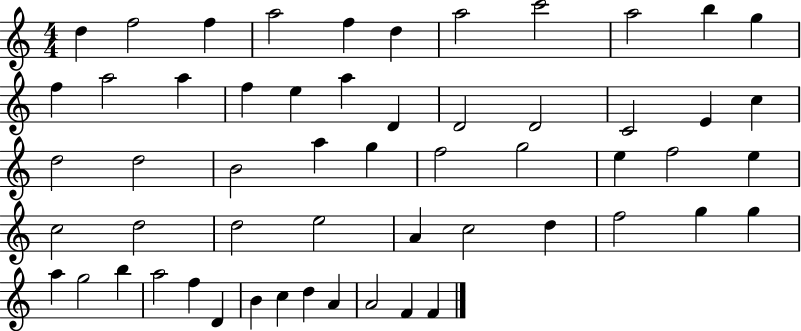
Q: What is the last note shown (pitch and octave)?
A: F4